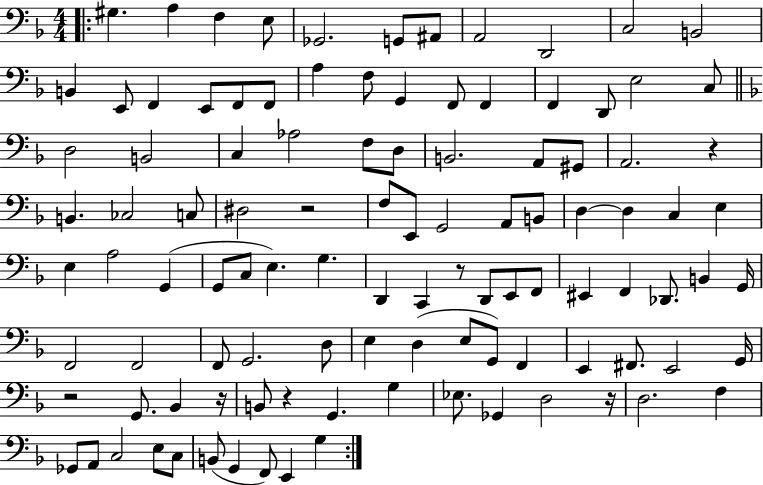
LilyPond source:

{
  \clef bass
  \numericTimeSignature
  \time 4/4
  \key f \major
  \repeat volta 2 { \bar ".|:" gis4. a4 f4 e8 | ges,2. g,8 ais,8 | a,2 d,2 | c2 b,2 | \break b,4 e,8 f,4 e,8 f,8 f,8 | a4 f8 g,4 f,8 f,4 | f,4 d,8 e2 c8 | \bar "||" \break \key f \major d2 b,2 | c4 aes2 f8 d8 | b,2. a,8 gis,8 | a,2. r4 | \break b,4. ces2 c8 | dis2 r2 | f8 e,8 g,2 a,8 b,8 | d4~ d4 c4 e4 | \break e4 a2 g,4( | g,8 c8 e4.) g4. | d,4 c,4 r8 d,8 e,8 f,8 | eis,4 f,4 des,8. b,4 g,16 | \break f,2 f,2 | f,8 g,2. d8 | e4 d4( e8 g,8) f,4 | e,4 fis,8. e,2 g,16 | \break r2 g,8. bes,4 r16 | b,8 r4 g,4. g4 | ees8. ges,4 d2 r16 | d2. f4 | \break ges,8 a,8 c2 e8 c8 | b,8( g,4 f,8) e,4 g4 | }
}